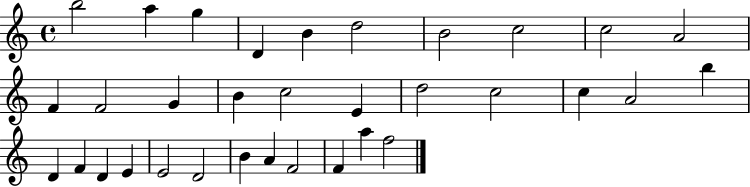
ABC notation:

X:1
T:
M:C
L:1/8
K:C
b4 a2 g2 | D2 B2 d4 | B4 c4 | c4 A4 |
F2 F4 G2 | B2 c4 E2 | d4 c4 | c2 A4 b2 |
D2 F2 D2 E2 | E4 D4 | B2 A2 F4 | F2 a2 f4 |]